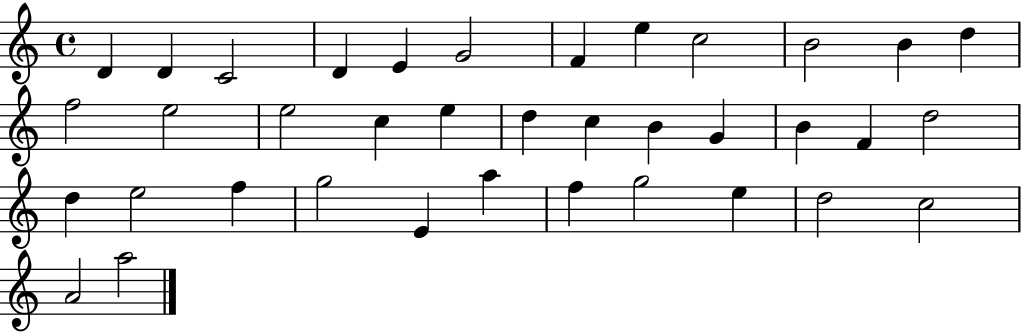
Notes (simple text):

D4/q D4/q C4/h D4/q E4/q G4/h F4/q E5/q C5/h B4/h B4/q D5/q F5/h E5/h E5/h C5/q E5/q D5/q C5/q B4/q G4/q B4/q F4/q D5/h D5/q E5/h F5/q G5/h E4/q A5/q F5/q G5/h E5/q D5/h C5/h A4/h A5/h